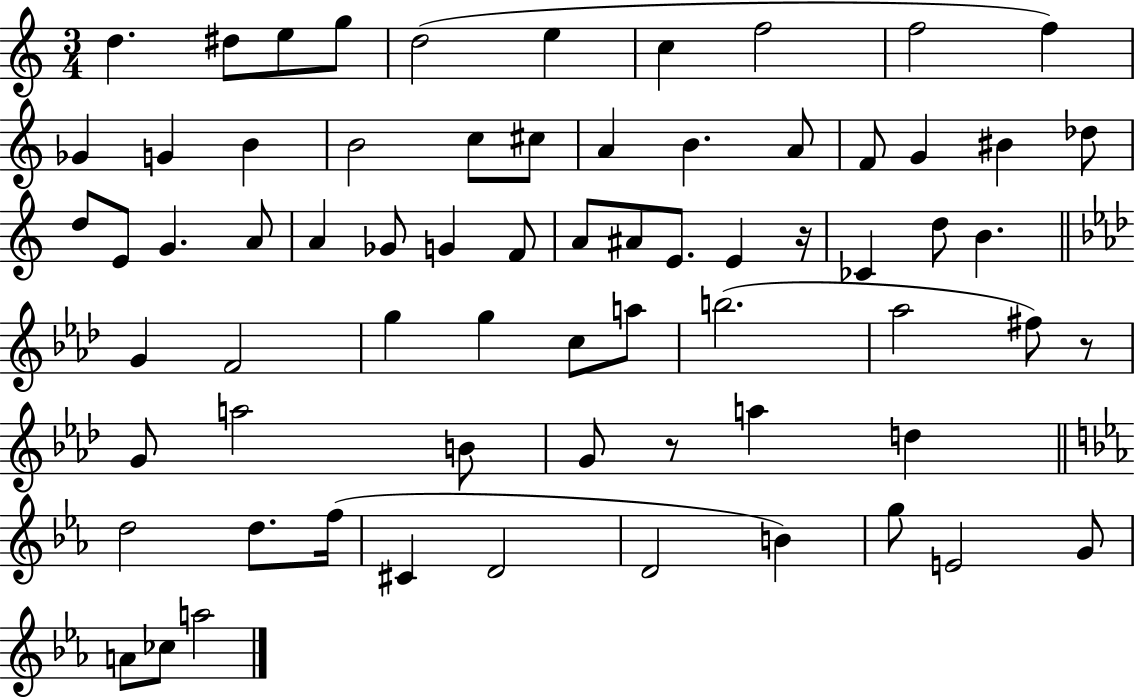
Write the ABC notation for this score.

X:1
T:
M:3/4
L:1/8
K:C
d3 ^d e g | (d4 e2 | c2 f4 | f4 f2) |
_G2 =G2 B2 | B4 c ^c | A2 B3 A | F G2 ^B2 _d |
d E G3 A | A2 _G =G2 F | A ^A E3/2 E2 z/2 | _C2 d B3 ||
K:Ab
G2 F4 | g2 g2 c =a | (=b6 | a4 ^f) z |
G =a4 =B | G z =a2 =d2 ||
K:Eb
d4 d3/2 (f/2 | ^C2 D4 | D4 =B2) | g =E4 G |
=A _c =a4 |]